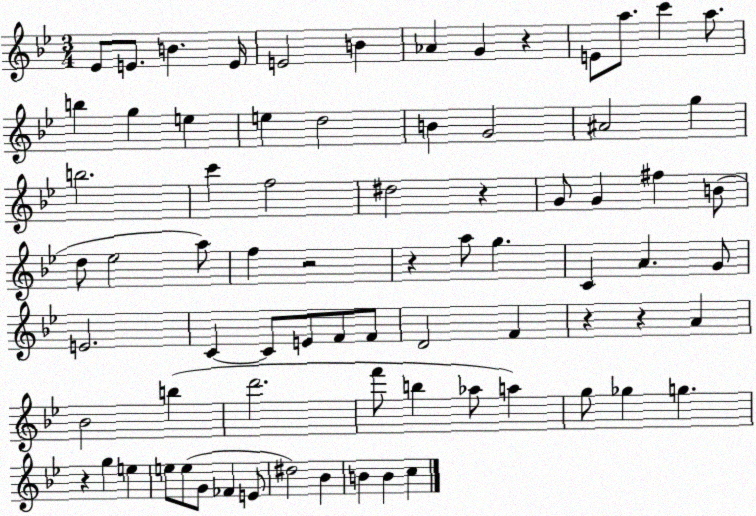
X:1
T:
M:3/4
L:1/8
K:Bb
E =E3/2 =B3 =E/2 | =E4 =B2 | _A2 G2 z2 | =E a3/2 c'2 a3/2 |
=b2 g2 =e2 | =e2 d4 | =B2 G4 | ^A4 g2 |
=b6 | c'2 f4 | ^d4 z2 | G G2 ^f2 (=B |
d e4 a) | f2 z4 | z2 a g3 | C2 A3 G |
=E6 | C2- C =E F F | D4 F2 | z2 z2 A2 |
B4 (=b2 | d'6 | f' =b2 _a =a2) | g _g2 =g3 |
z2 g2 =e2 | =e (=e G _F2 =E | ^d4) B2 | =B2 =B2 c2 |]